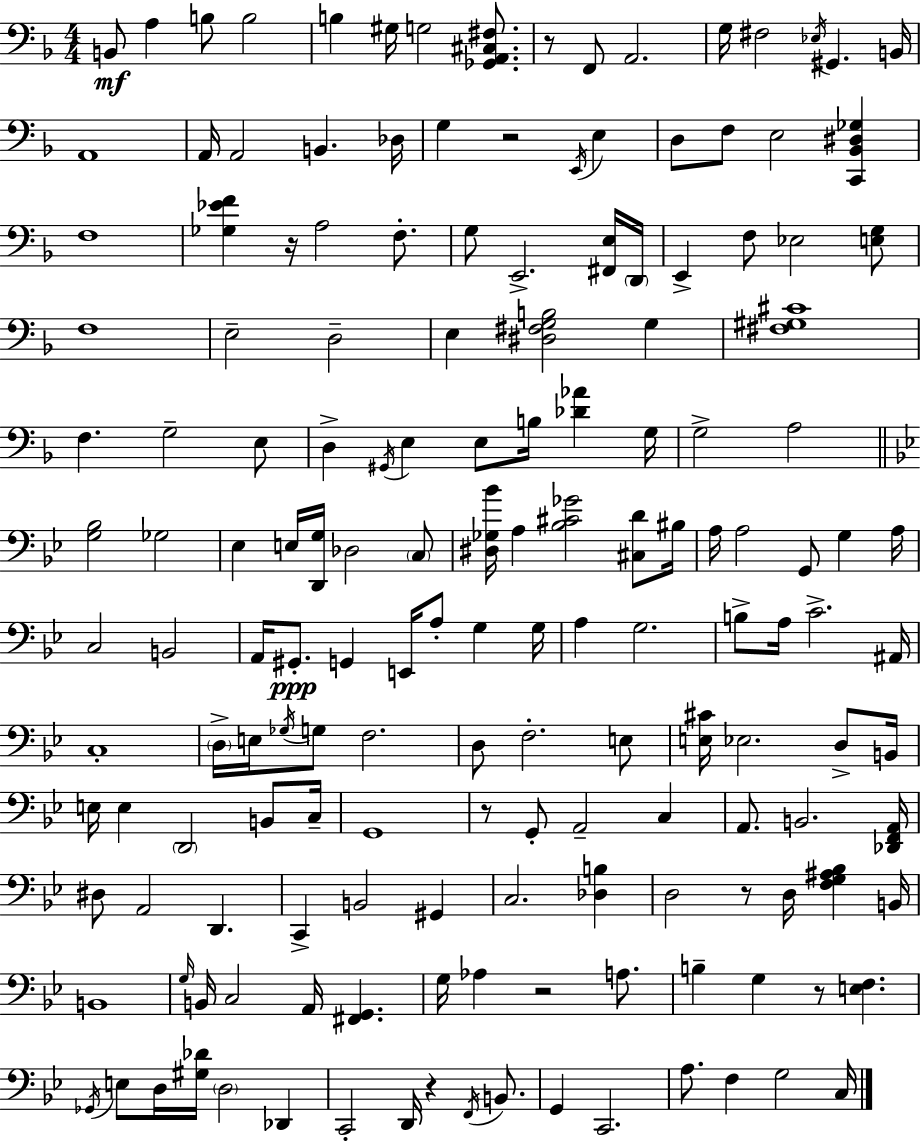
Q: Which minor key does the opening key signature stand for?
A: D minor